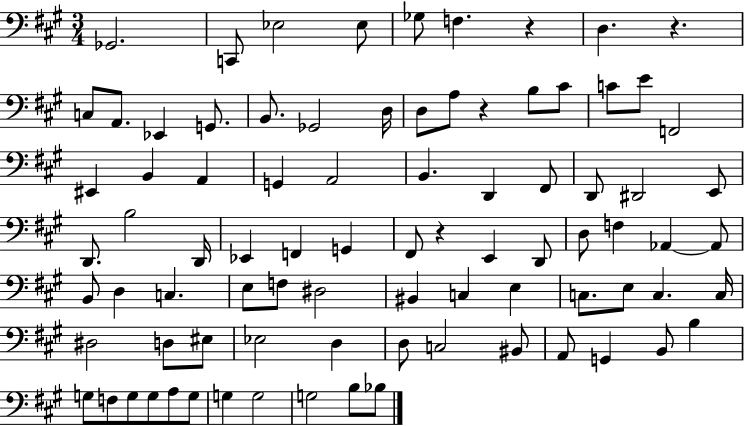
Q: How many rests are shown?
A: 4